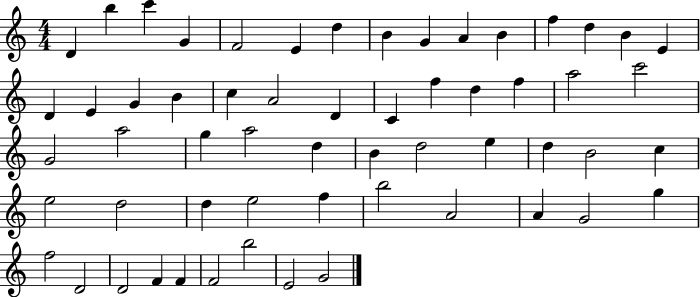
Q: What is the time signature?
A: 4/4